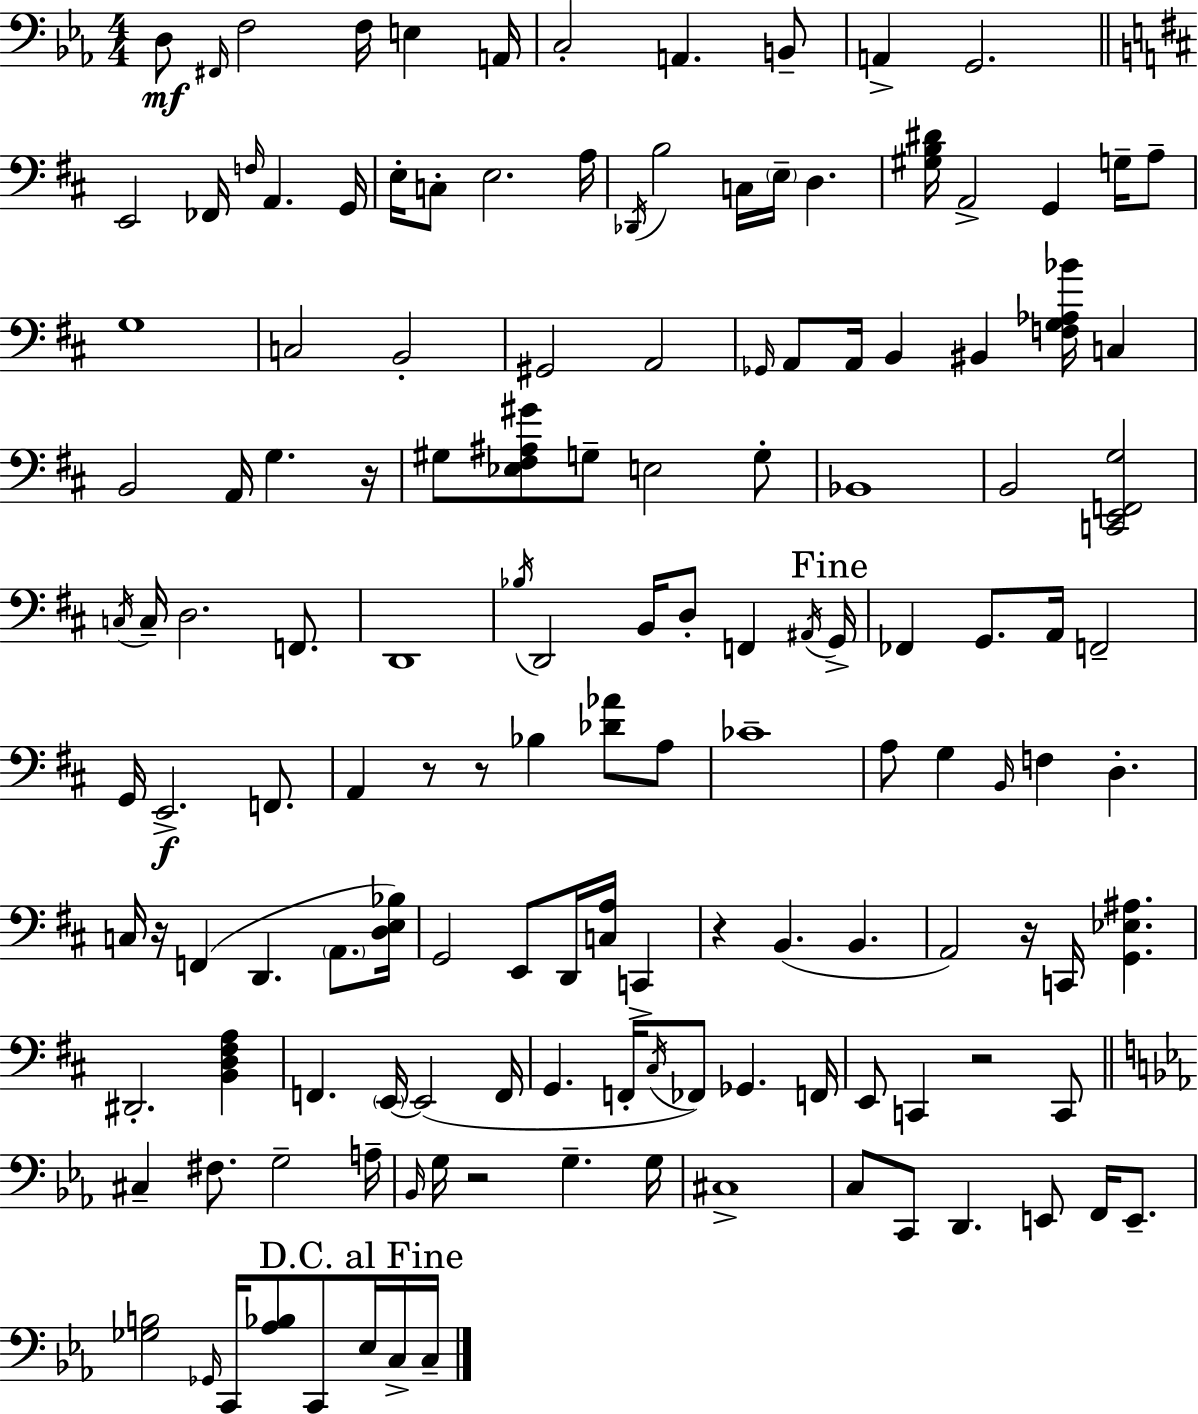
D3/e {F#2/s} F3/h F3/s E3/q A2/s C3/h A2/q. B2/e A2/q G2/h. E2/h Fb2/s {F3/s} A2/q. G2/s E3/s C3/e E3/h. A3/s {Db2/s} B3/h C3/s E3/s D3/q. [G#3,B3,D#4]/s A2/h G2/q G3/s A3/e G3/w C3/h B2/h G#2/h A2/h {Gb2/s} A2/e A2/s B2/q B#2/q [F3,G3,Ab3,Bb4]/s C3/q B2/h A2/s G3/q. R/s G#3/e [Eb3,F#3,A#3,G#4]/e G3/e E3/h G3/e Bb2/w B2/h [C2,E2,F2,G3]/h {C3/s} C3/s D3/h. F2/e. D2/w {Bb3/s} D2/h B2/s D3/e F2/q {A#2/s} G2/s Fb2/q G2/e. A2/s F2/h G2/s E2/h. F2/e. A2/q R/e R/e Bb3/q [Db4,Ab4]/e A3/e Cb4/w A3/e G3/q {B2/s} F3/q D3/q. C3/s R/s F2/q D2/q. A2/e. [D3,E3,Bb3]/s G2/h E2/e D2/s [C3,A3]/s C2/q R/q B2/q. B2/q. A2/h R/s C2/s [G2,Eb3,A#3]/q. D#2/h. [B2,D3,F#3,A3]/q F2/q. E2/s E2/h F2/s G2/q. F2/s {C#3/s} Fb2/e Gb2/q. F2/s E2/e C2/q R/h C2/e C#3/q F#3/e. G3/h A3/s {Bb2/s} G3/s R/h G3/q. G3/s C#3/w C3/e C2/e D2/q. E2/e F2/s E2/e. [Gb3,B3]/h {Gb2/s} C2/s [Ab3,Bb3]/e C2/e Eb3/s C3/s C3/s